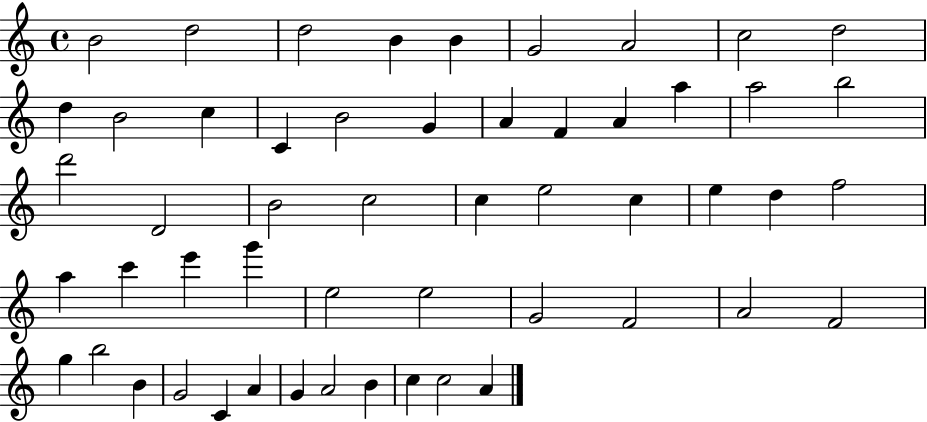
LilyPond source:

{
  \clef treble
  \time 4/4
  \defaultTimeSignature
  \key c \major
  b'2 d''2 | d''2 b'4 b'4 | g'2 a'2 | c''2 d''2 | \break d''4 b'2 c''4 | c'4 b'2 g'4 | a'4 f'4 a'4 a''4 | a''2 b''2 | \break d'''2 d'2 | b'2 c''2 | c''4 e''2 c''4 | e''4 d''4 f''2 | \break a''4 c'''4 e'''4 g'''4 | e''2 e''2 | g'2 f'2 | a'2 f'2 | \break g''4 b''2 b'4 | g'2 c'4 a'4 | g'4 a'2 b'4 | c''4 c''2 a'4 | \break \bar "|."
}